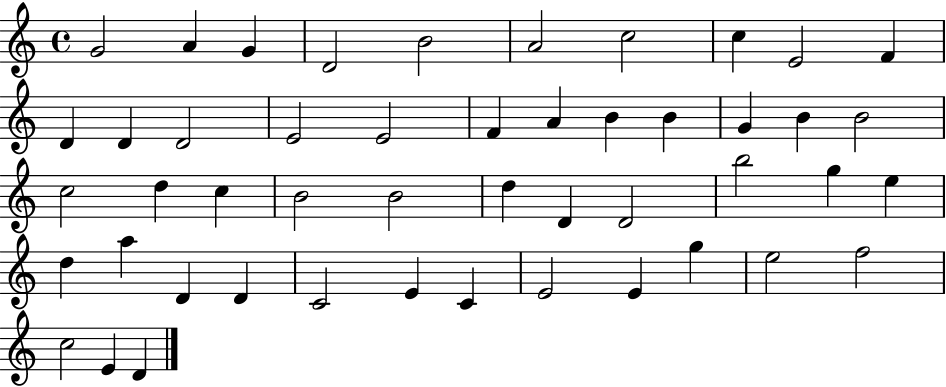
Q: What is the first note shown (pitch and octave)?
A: G4